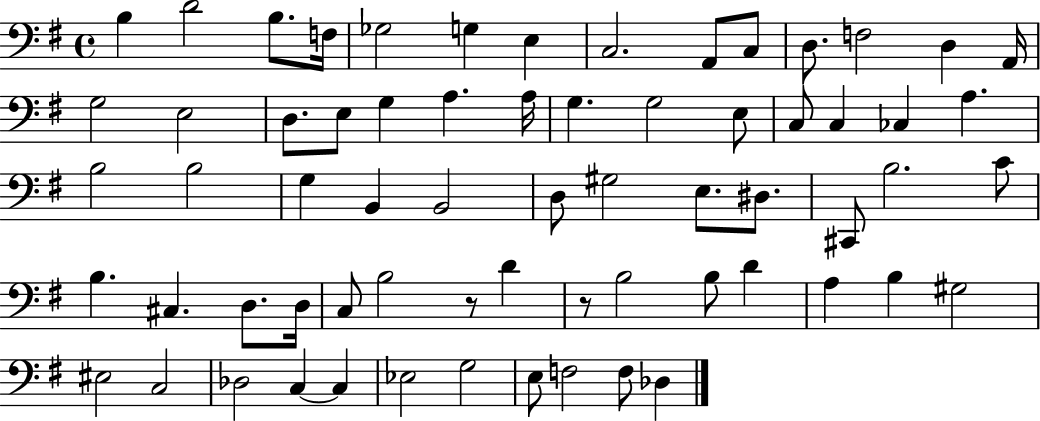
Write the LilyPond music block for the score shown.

{
  \clef bass
  \time 4/4
  \defaultTimeSignature
  \key g \major
  b4 d'2 b8. f16 | ges2 g4 e4 | c2. a,8 c8 | d8. f2 d4 a,16 | \break g2 e2 | d8. e8 g4 a4. a16 | g4. g2 e8 | c8 c4 ces4 a4. | \break b2 b2 | g4 b,4 b,2 | d8 gis2 e8. dis8. | cis,8 b2. c'8 | \break b4. cis4. d8. d16 | c8 b2 r8 d'4 | r8 b2 b8 d'4 | a4 b4 gis2 | \break eis2 c2 | des2 c4~ c4 | ees2 g2 | e8 f2 f8 des4 | \break \bar "|."
}